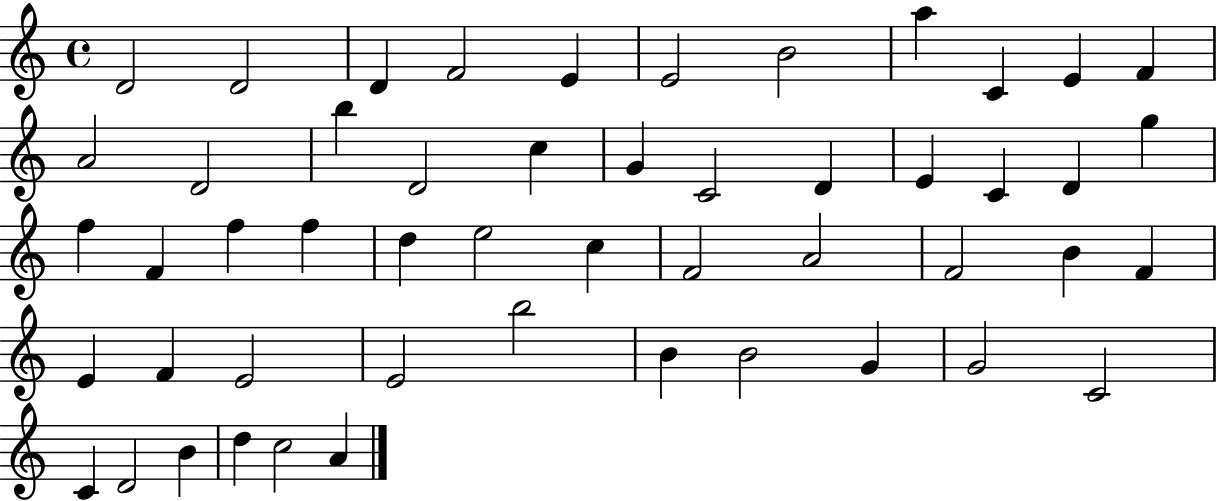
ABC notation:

X:1
T:
M:C
L:1/8
K:C
D4 D4 | D2 F4 E2 | E4 B4 | a2 C2 E2 F2 |
A4 D4 | b2 D4 c2 | G2 C4 D2 | E2 C2 D2 g2 |
f2 F2 f2 f2 | d2 e4 c2 | F4 A4 | F4 B2 F2 |
E2 F2 E4 | E4 b4 | B2 B4 G2 | G4 C4 |
C2 D4 B2 | d2 c4 A2 |]